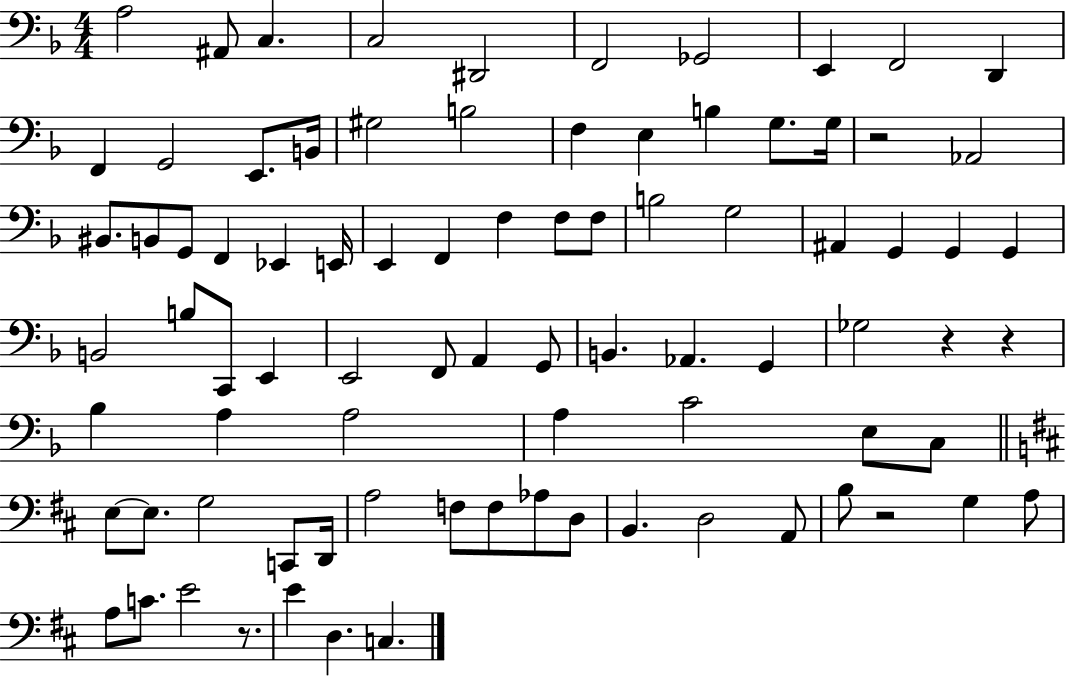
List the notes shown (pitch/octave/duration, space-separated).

A3/h A#2/e C3/q. C3/h D#2/h F2/h Gb2/h E2/q F2/h D2/q F2/q G2/h E2/e. B2/s G#3/h B3/h F3/q E3/q B3/q G3/e. G3/s R/h Ab2/h B#2/e. B2/e G2/e F2/q Eb2/q E2/s E2/q F2/q F3/q F3/e F3/e B3/h G3/h A#2/q G2/q G2/q G2/q B2/h B3/e C2/e E2/q E2/h F2/e A2/q G2/e B2/q. Ab2/q. G2/q Gb3/h R/q R/q Bb3/q A3/q A3/h A3/q C4/h E3/e C3/e E3/e E3/e. G3/h C2/e D2/s A3/h F3/e F3/e Ab3/e D3/e B2/q. D3/h A2/e B3/e R/h G3/q A3/e A3/e C4/e. E4/h R/e. E4/q D3/q. C3/q.